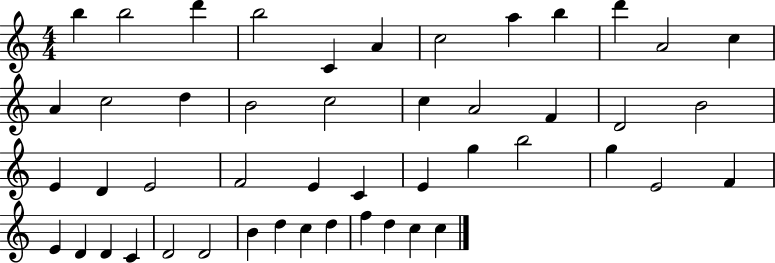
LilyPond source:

{
  \clef treble
  \numericTimeSignature
  \time 4/4
  \key c \major
  b''4 b''2 d'''4 | b''2 c'4 a'4 | c''2 a''4 b''4 | d'''4 a'2 c''4 | \break a'4 c''2 d''4 | b'2 c''2 | c''4 a'2 f'4 | d'2 b'2 | \break e'4 d'4 e'2 | f'2 e'4 c'4 | e'4 g''4 b''2 | g''4 e'2 f'4 | \break e'4 d'4 d'4 c'4 | d'2 d'2 | b'4 d''4 c''4 d''4 | f''4 d''4 c''4 c''4 | \break \bar "|."
}